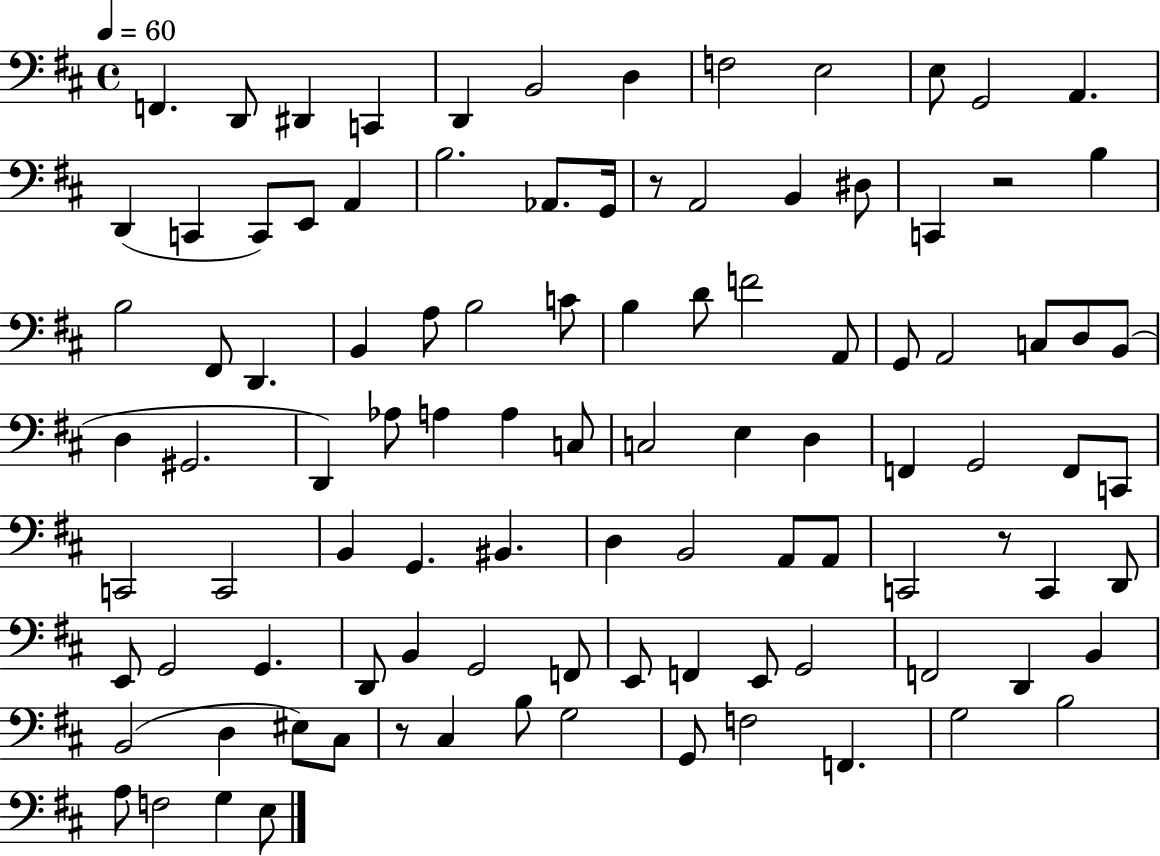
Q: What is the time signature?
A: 4/4